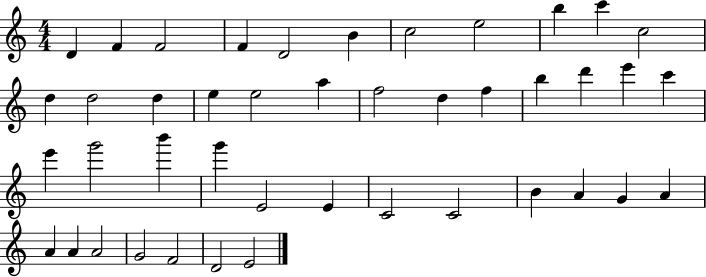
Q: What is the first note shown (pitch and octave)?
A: D4